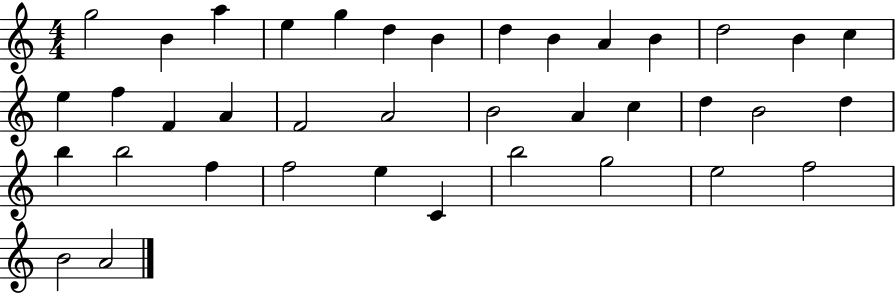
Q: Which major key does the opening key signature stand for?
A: C major